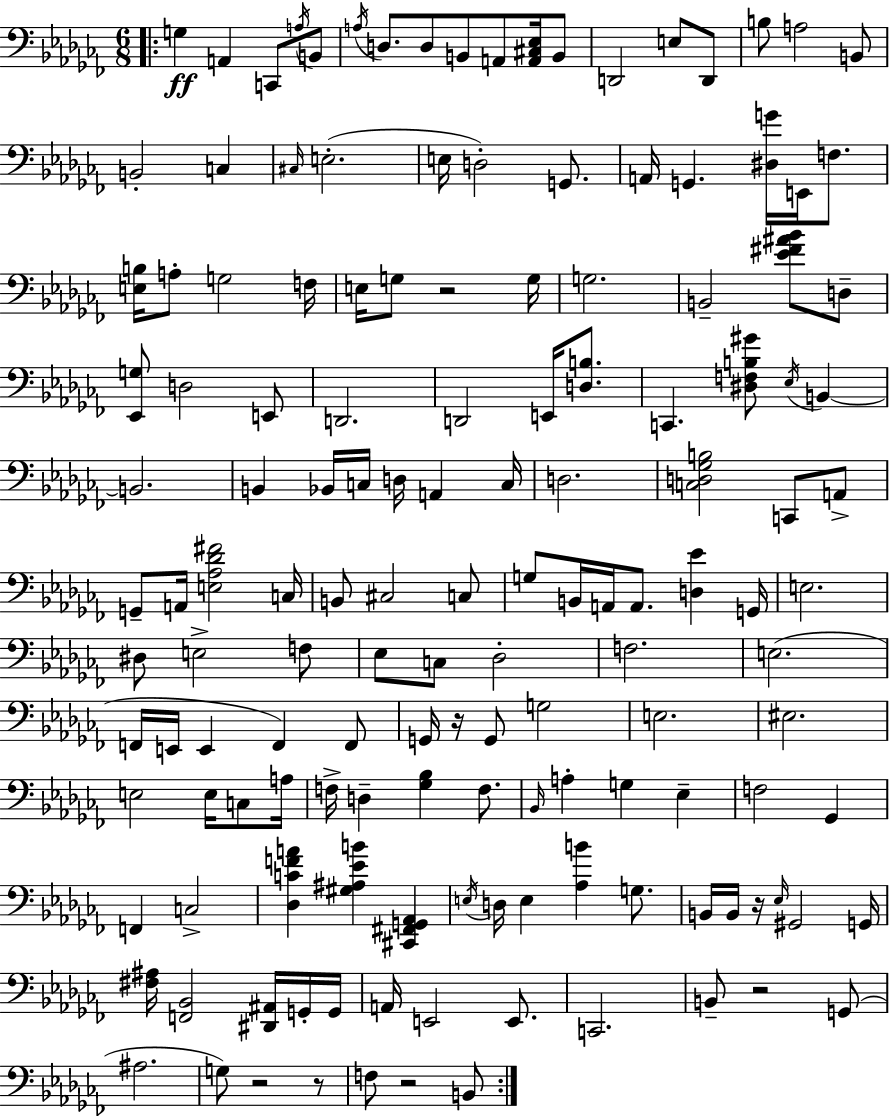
{
  \clef bass
  \numericTimeSignature
  \time 6/8
  \key aes \minor
  \repeat volta 2 { \bar ".|:" g4\ff a,4 c,8 \acciaccatura { a16 } b,8 | \acciaccatura { a16 } d8. d8 b,8 a,8 <a, cis ees>16 b,8 | d,2 e8 d,8 | b8 a2 b,8 | \break b,2-. c4 | \grace { cis16 }( e2.-. | e16 d2-.) g,8. | a,16 g,4. <dis g'>16 e,16 f8. | \break <e b>16 a8-. g2 f16 | e16 g8 r2 g16 | g2. | b,2-- <ees' fis' ais' bes'>8 d8-- | \break <ees, g>8 d2 e,8 | d,2. | d,2 e,16 <d b>8. | c,4. <dis f b gis'>8 \acciaccatura { ees16 } b,4~ | \break b,2. | b,4 bes,16 c16 d16 a,4 c16 | d2. | <c d ges b>2 c,8 a,8-> | \break g,8-- a,16 <e aes des' fis'>2 c16 | b,8 cis2 c8 | g8 b,16 a,16 a,8. <d ees'>4 g,16 | e2. | \break dis8 e2-> f8 | ees8 c8 des2-. | f2. | e2.( | \break f,16 e,16 e,4 f,4) f,8 | g,16 r16 g,8 g2 | e2. | eis2. | \break e2 e16 c8 a16 | f16-> d4-- <ges bes>4 f8. | \grace { bes,16 } a4-. g4 ees4-- | f2 ges,4 | \break f,4 c2-> | <des c' f' a'>4 <gis ais ees' b'>4 <cis, fis, g, aes,>4 | \acciaccatura { e16 } d16 e4 <aes b'>4 g8. | b,16 b,16 r16 \grace { ees16 } gis,2 g,16 | \break <fis ais>16 <f, bes,>2 <dis, ais,>16 g,16-. g,16 | a,16 e,2 e,8. | c,2. | b,8-- r2 g,8( | \break ais2. | g8) r2 r8 | f8 r2 b,8 | }
}